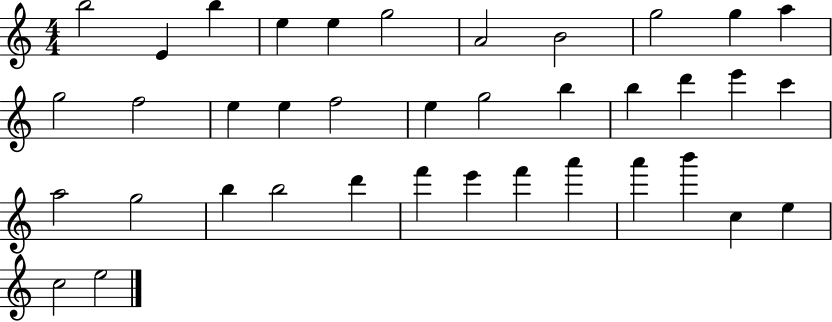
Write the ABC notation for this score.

X:1
T:
M:4/4
L:1/8
K:C
b4 E2 b2 | e2 e2 g4 | A4 B4 | g4 g2 a2 |
g4 f4 | e2 e2 f4 | e2 g4 b2 | b2 d'2 e'2 c'2 |
a4 g4 | b2 b4 d'2 | f'2 e'2 f'2 a'2 | a'2 b'2 c2 e2 |
c4 e4 |]